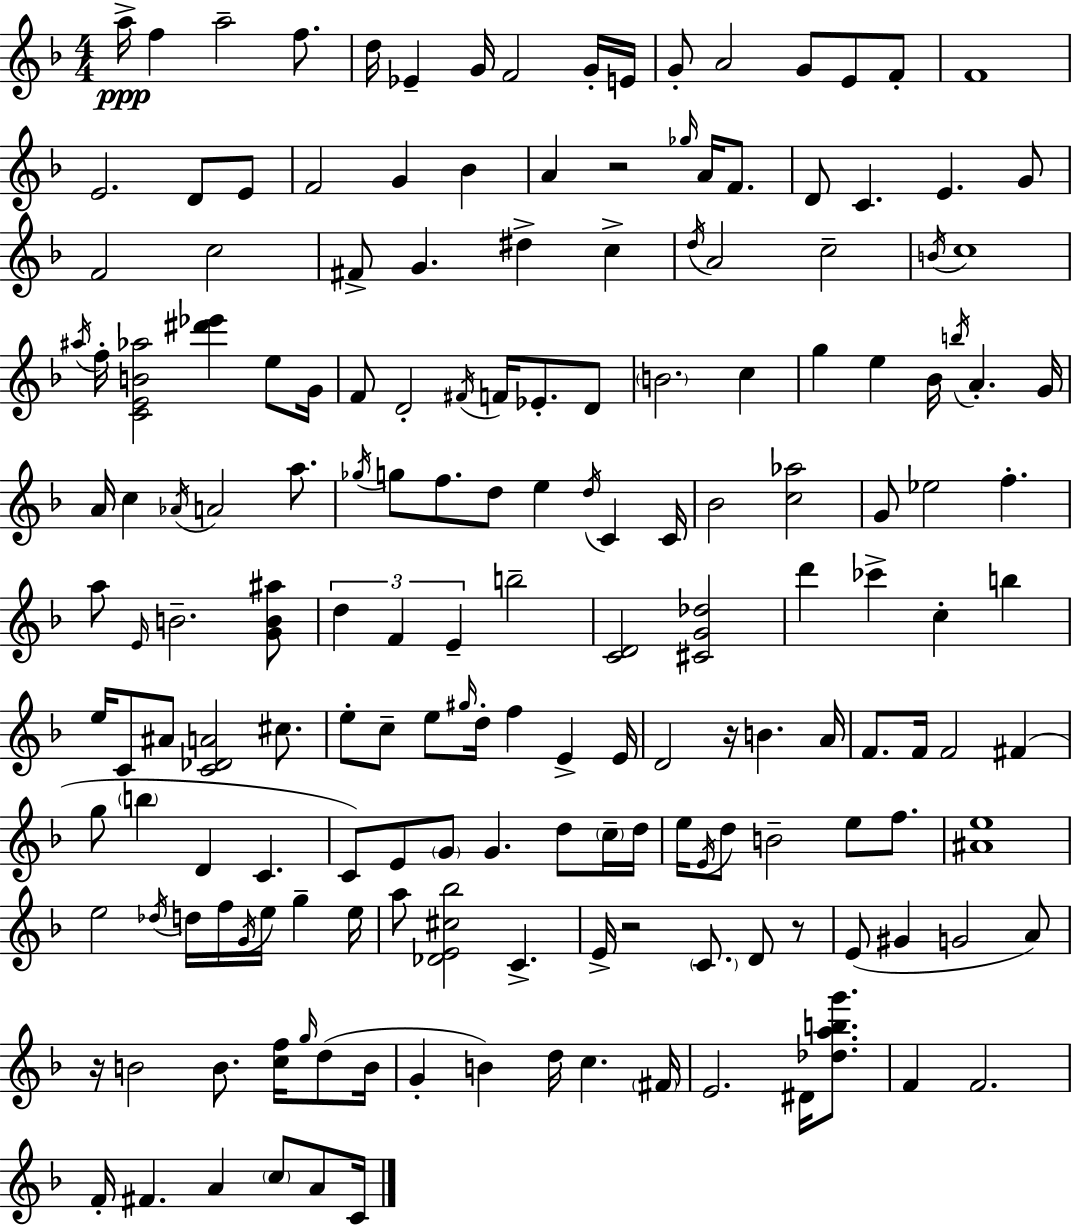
A5/s F5/q A5/h F5/e. D5/s Eb4/q G4/s F4/h G4/s E4/s G4/e A4/h G4/e E4/e F4/e F4/w E4/h. D4/e E4/e F4/h G4/q Bb4/q A4/q R/h {Gb5/s} A4/s F4/e. D4/e C4/q. E4/q. G4/e F4/h C5/h F#4/e G4/q. D#5/q C5/q {D5/s} A4/h C5/h {B4/s} C5/w {A#5/s} F5/s [C4,E4,B4,Ab5]/h [D#6,Eb6]/q E5/e G4/s F4/e D4/h {F#4/s} F4/s Eb4/e. D4/e B4/h. C5/q G5/q E5/q Bb4/s {B5/s} A4/q. G4/s A4/s C5/q {Ab4/s} A4/h A5/e. {Gb5/s} G5/e F5/e. D5/e E5/q {D5/s} C4/q C4/s Bb4/h [C5,Ab5]/h G4/e Eb5/h F5/q. A5/e {E4/s} B4/h. [G4,B4,A#5]/e 3(D5/q F4/q E4/q) B5/h [C4,D4]/h [C#4,G4,Db5]/h D6/q Cb6/q C5/q B5/q E5/s C4/e A#4/e [C4,Db4,A4]/h C#5/e. E5/e C5/e E5/e {G#5/s} D5/s F5/q E4/q E4/s D4/h R/s B4/q. A4/s F4/e. F4/s F4/h F#4/q G5/e B5/q D4/q C4/q. C4/e E4/e G4/e G4/q. D5/e C5/s D5/s E5/s {E4/s} D5/e B4/h E5/e F5/e. [A#4,E5]/w E5/h {Db5/s} D5/s F5/s {G4/s} E5/s G5/q E5/s A5/e [Db4,E4,C#5,Bb5]/h C4/q. E4/s R/h C4/e. D4/e R/e E4/e G#4/q G4/h A4/e R/s B4/h B4/e. [C5,F5]/s {G5/s} D5/e B4/s G4/q B4/q D5/s C5/q. F#4/s E4/h. D#4/s [Db5,A5,B5,G6]/e. F4/q F4/h. F4/s F#4/q. A4/q C5/e A4/e C4/s